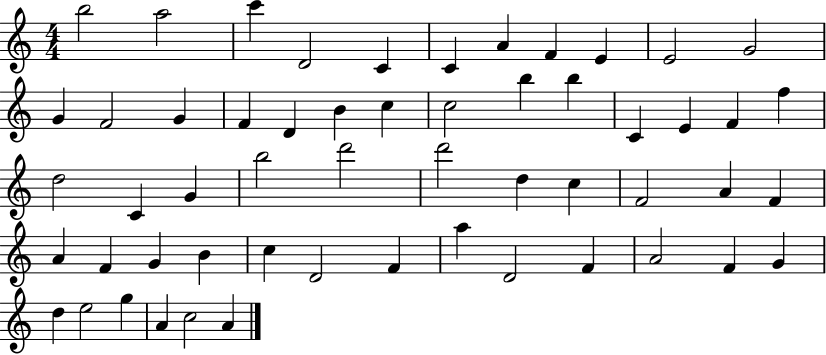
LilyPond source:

{
  \clef treble
  \numericTimeSignature
  \time 4/4
  \key c \major
  b''2 a''2 | c'''4 d'2 c'4 | c'4 a'4 f'4 e'4 | e'2 g'2 | \break g'4 f'2 g'4 | f'4 d'4 b'4 c''4 | c''2 b''4 b''4 | c'4 e'4 f'4 f''4 | \break d''2 c'4 g'4 | b''2 d'''2 | d'''2 d''4 c''4 | f'2 a'4 f'4 | \break a'4 f'4 g'4 b'4 | c''4 d'2 f'4 | a''4 d'2 f'4 | a'2 f'4 g'4 | \break d''4 e''2 g''4 | a'4 c''2 a'4 | \bar "|."
}